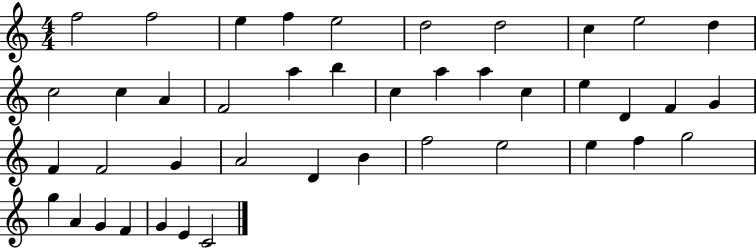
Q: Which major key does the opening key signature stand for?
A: C major